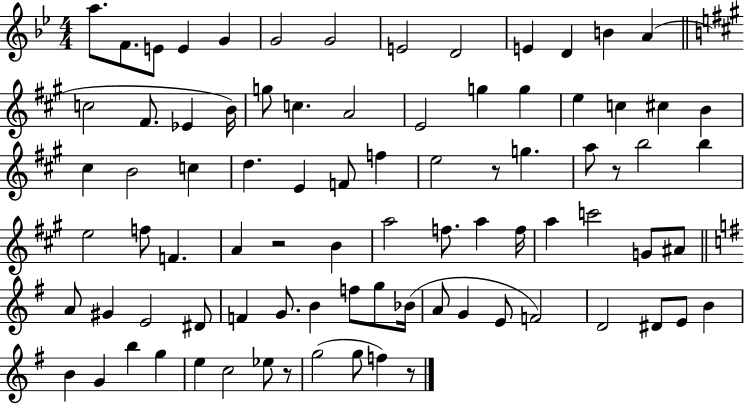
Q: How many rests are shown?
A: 5